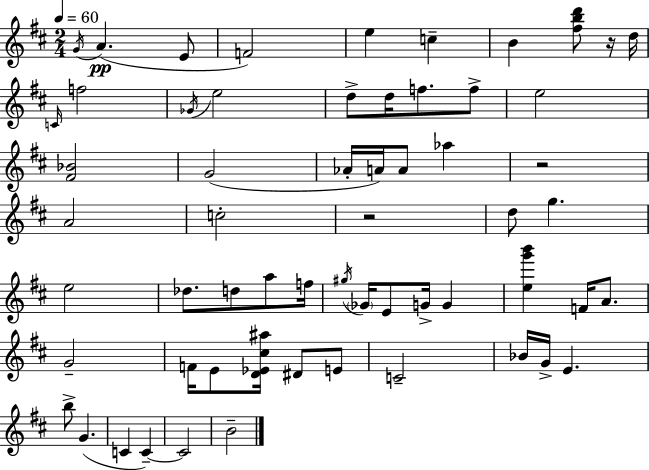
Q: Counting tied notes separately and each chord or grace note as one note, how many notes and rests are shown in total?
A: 60